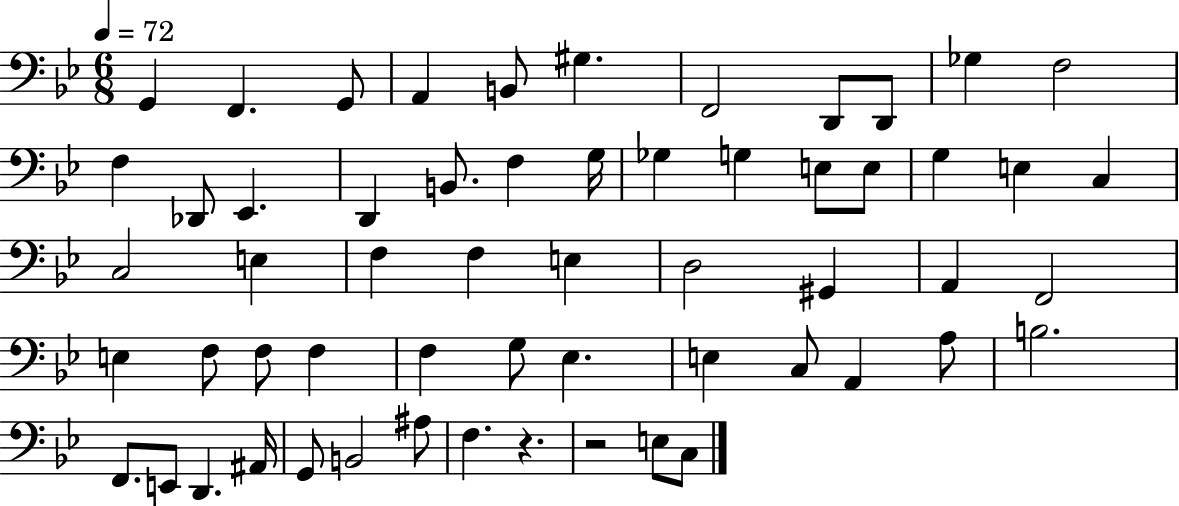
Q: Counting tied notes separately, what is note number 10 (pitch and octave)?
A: Gb3